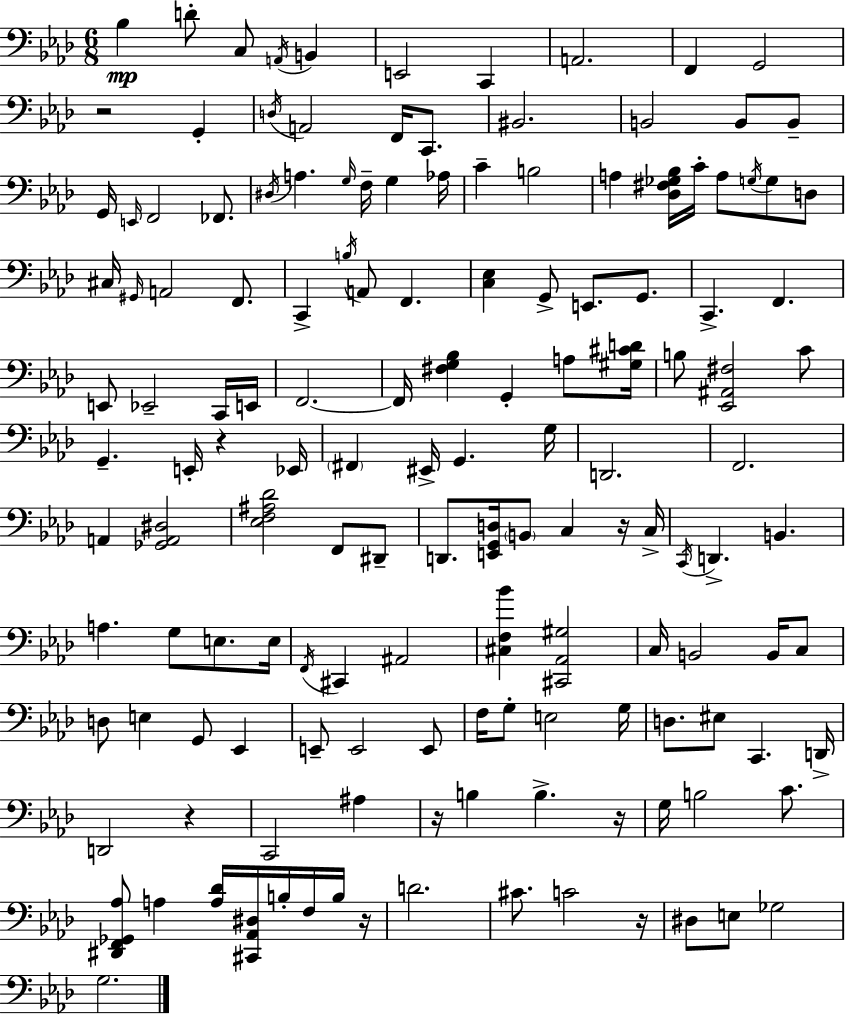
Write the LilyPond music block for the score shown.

{
  \clef bass
  \numericTimeSignature
  \time 6/8
  \key f \minor
  bes4\mp d'8-. c8 \acciaccatura { a,16 } b,4 | e,2 c,4 | a,2. | f,4 g,2 | \break r2 g,4-. | \acciaccatura { d16 } a,2 f,16 c,8. | bis,2. | b,2 b,8 b,8-- | \break g,16 \grace { e,16 } f,2 fes,8. | \acciaccatura { dis16 } a4. \grace { g16 } f16-- g4 aes16 | c'4-- b2 | a4 <des fis ges bes>16 c'16-. a8 \acciaccatura { g16 } g8 d8 | \break cis16 \grace { gis,16 } a,2 f,8. | c,4-> \acciaccatura { b16 } a,8 f,4. | <c ees>4 g,8-> e,8. g,8. | c,4.-> f,4. | \break e,8 ees,2-- c,16 e,16 | f,2.~ | f,16 <fis g bes>4 g,4-. a8 <gis cis' d'>16 | b8 <ees, ais, fis>2 c'8 | \break g,4.-- e,16-. r4 ees,16 | \parenthesize fis,4 eis,16-> g,4. g16 | d,2. | f,2. | \break a,4 <ges, a, dis>2 | <ees f ais des'>2 f,8 dis,8-- | d,8. <e, g, d>16 \parenthesize b,8 c4 r16 c16-> | \acciaccatura { c,16 } d,4.-> b,4. | \break a4. g8 e8. e16 | \acciaccatura { f,16 } cis,4 ais,2 | <cis f bes'>4 <cis, aes, gis>2 | c16 b,2 b,16 c8 | \break d8 e4 g,8 ees,4 | e,8-- e,2 e,8 | f16 g8-. e2 g16 | d8. eis8 c,4. d,16-> | \break d,2 r4 | c,2 ais4 | r16 b4 b4.-> r16 | g16 b2 c'8. | \break <dis, f, ges, aes>8 a4 <a des'>16 <cis, aes, dis>16 b16-. f16 b16 r16 | d'2. | cis'8. c'2 r16 | dis8 e8 ges2 | \break g2. | \bar "|."
}